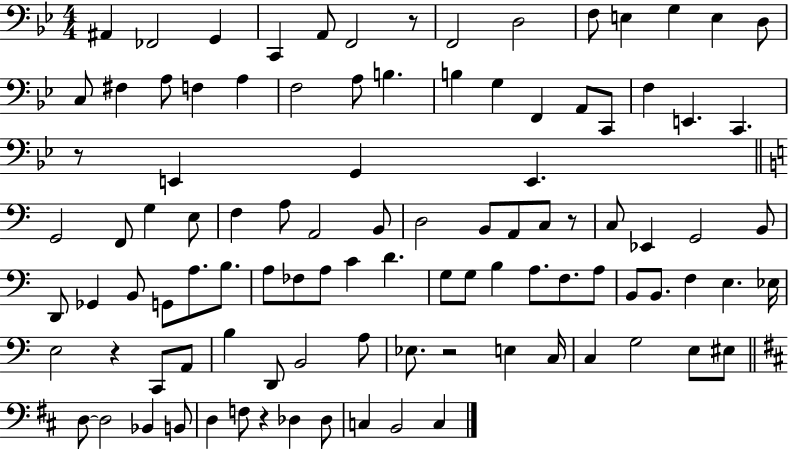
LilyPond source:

{
  \clef bass
  \numericTimeSignature
  \time 4/4
  \key bes \major
  ais,4 fes,2 g,4 | c,4 a,8 f,2 r8 | f,2 d2 | f8 e4 g4 e4 d8 | \break c8 fis4 a8 f4 a4 | f2 a8 b4. | b4 g4 f,4 a,8 c,8 | f4 e,4. c,4. | \break r8 e,4 g,4 e,4. | \bar "||" \break \key c \major g,2 f,8 g4 e8 | f4 a8 a,2 b,8 | d2 b,8 a,8 c8 r8 | c8 ees,4 g,2 b,8 | \break d,8 ges,4 b,8 g,8 a8. b8. | a8 fes8 a8 c'4 d'4. | g8 g8 b4 a8. f8. a8 | b,8 b,8. f4 e4. ees16 | \break e2 r4 c,8 a,8 | b4 d,8 b,2 a8 | ees8. r2 e4 c16 | c4 g2 e8 eis8 | \break \bar "||" \break \key d \major d8~ d2 bes,4 b,8 | d4 f8 r4 des4 des8 | c4 b,2 c4 | \bar "|."
}